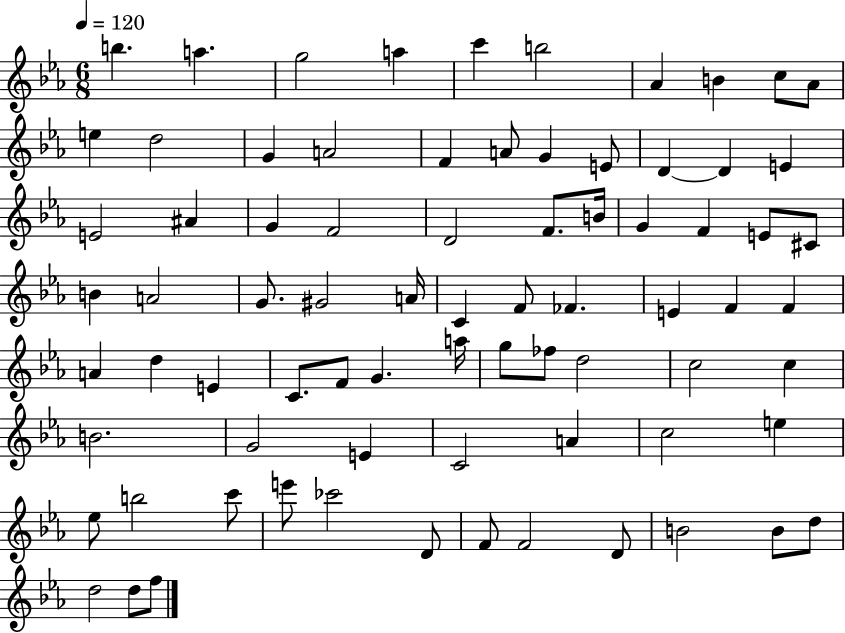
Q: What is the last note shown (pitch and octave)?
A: F5